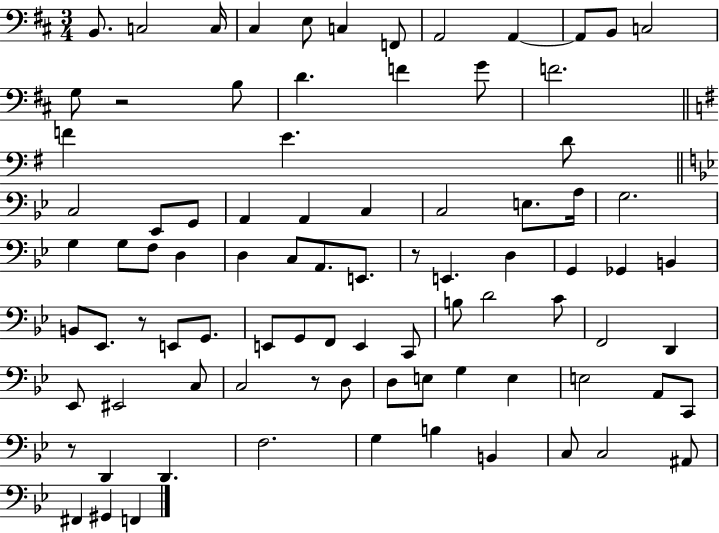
X:1
T:
M:3/4
L:1/8
K:D clef=bass
B,,3/2 =C,4 =C,/2 | C,2 E, =C,2 =F,, | A,,4 A,,2- | A,, B,, =C,4 |
G, z4 B, | D3 =F2 G | =F6 ||
K:G clef=bass
=F2 E3 D ||
K:Gm clef=bass
C,4 E,, G,, | A,,2 A,,2 C,2 | C,4 =E,3/2 A,/2 | G,6 |
G,2 G, F, D,2 | D,2 C, A,,3/2 =E,,3/2 | z =E,,3 D,2 | G,,2 _G,,2 =B,,2 |
=B,, E,,3/2 z =E,, G,,3/2 | =E,, G,, F,, =E,,2 C,, | =B, D4 C | F,,4 D,,2 |
E,, ^E,,4 C, | C,4 z D, | D, =E, G,2 =E,2 | =E,4 A,, C,, |
z D,,2 D,,3 | F,6 | G,2 =B,2 =B,,2 | C, C,4 ^A,, |
^F,,2 ^G,,2 =F,,2 |]